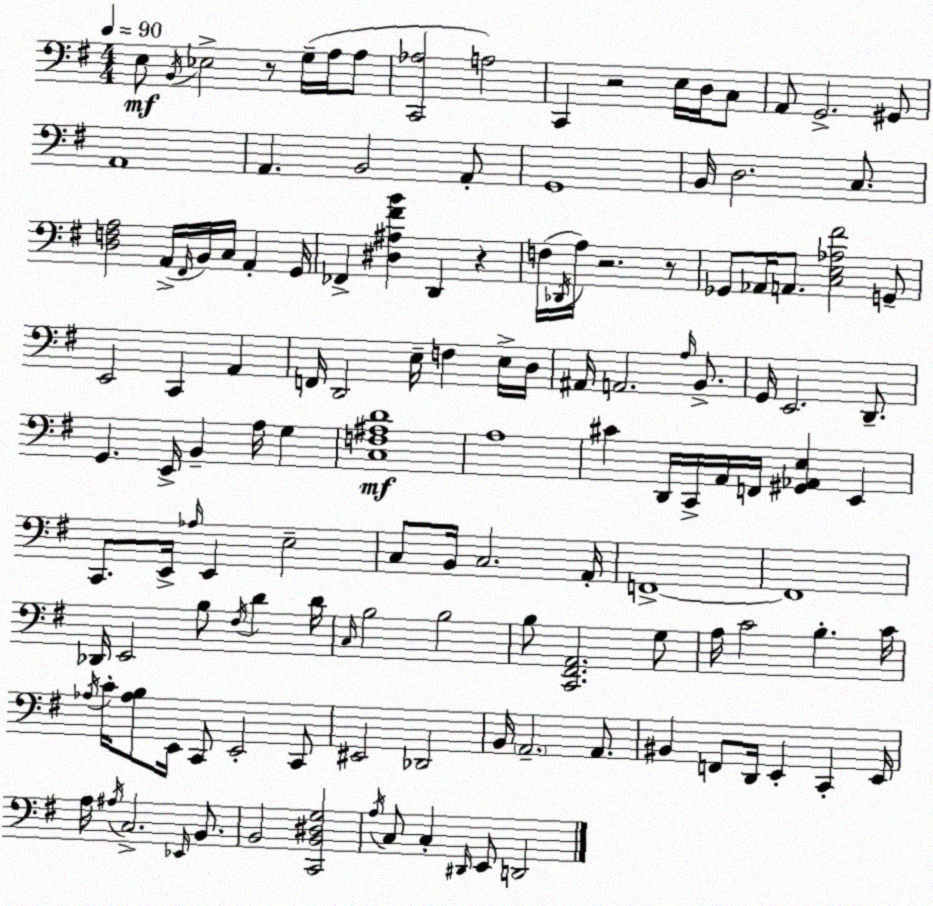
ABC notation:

X:1
T:
M:4/4
L:1/8
Q:1/4=90
K:G clef=bass
!mf!E, {/B,,/2} !accent!_E,4 z (!tenuto!G,/2 A,/2 A, | [C,,_A,]4 =A,4) | C,,2 z4 E,/2 D,/2 C, | A,, !accent!G,,6 ^G,, |
A,,8 | A,,3 B,,4 .A,, | G,,8 | B,,/2 D,6 C,3/2 |
[D,=F,A,]4 (!accent!A,,/2 {^F,,/2} B,,/2) C,/2 .A,,2 G,,/2 | !accent!_F,,2 [^D,^A,^FB]2 =D,,2 z2 | (=F,/2 {/_D,,/2} A,/2) z6 z | _G,, _A,,/2 =A,,3/2 [C,E,_A,F]4 !tenuto!=G,, |
E,,4 C,,2 A,,2 | =F,,/2 D,,4 !tenuto!E,/2 =F,2 !accent!E,/2 D,/2 | ^A,,/2 =A,,6 {=A,/2} !accent!B,,3/2 | G,,/2 E,,6 !tenuto!D,,3/2 |
G,,3 !accent!E,,/2 !tenuto!B,,2 A,/2 G,2 | !mf![C,=F,^A,D]8 | A,8 | ^C2 D,,/2 !accent!=C,,/2 A,,/2 =F,,/2 [^G,,_A,,E,]2 E,,2 |
C,,3/2 !accent!E,,/2 {_A,/2} E,,2 !tenuto!E,4 | C, B,,/2 C,6 .A,,/2 | !accent!=F,,8- | =F,,8 |
_D,,/2 E,,4 B, {/F,/2} =D2 =D/2 | {C,/2} B,4 B,4 | B, [C,,F,,A,,]6 G, | A,/2 C4 .B,3 C/2 |
{/_A,/2} .C/2 [_A,B,] E,,/2 C,, .E,,4 C,, | ^E,,4 _D,,4 | B,,/2 !tenuto!A,,6 A,,3/2 | ^B,,2 =F,, D,,/2 .E,,2 .C,,2 E,,/2 |
A,/2 {/^A,/2} !accent!C,6 {_E,,/2} B,,3/2 | B,,4 [C,,B,,^D,G,]4 | {/A,/2} C, .C,2 {^D,,/2} E,, =D,,4 |]